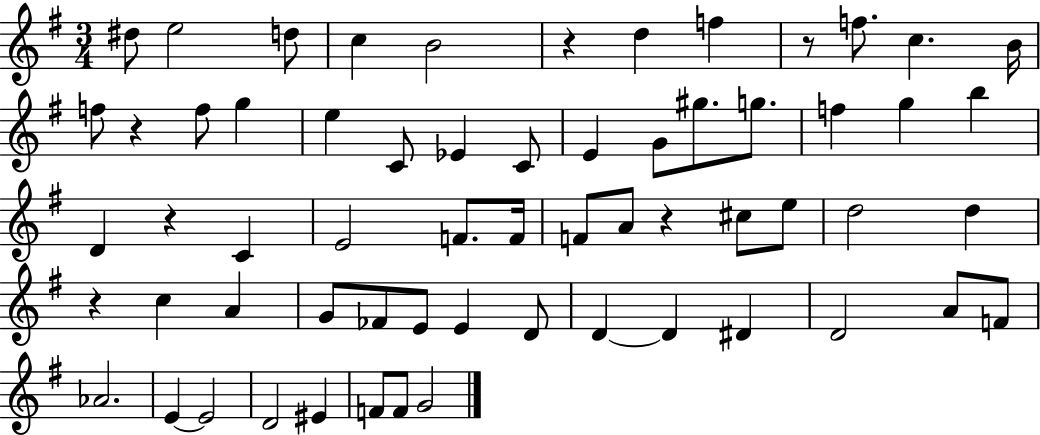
D#5/e E5/h D5/e C5/q B4/h R/q D5/q F5/q R/e F5/e. C5/q. B4/s F5/e R/q F5/e G5/q E5/q C4/e Eb4/q C4/e E4/q G4/e G#5/e. G5/e. F5/q G5/q B5/q D4/q R/q C4/q E4/h F4/e. F4/s F4/e A4/e R/q C#5/e E5/e D5/h D5/q R/q C5/q A4/q G4/e Fb4/e E4/e E4/q D4/e D4/q D4/q D#4/q D4/h A4/e F4/e Ab4/h. E4/q E4/h D4/h E#4/q F4/e F4/e G4/h